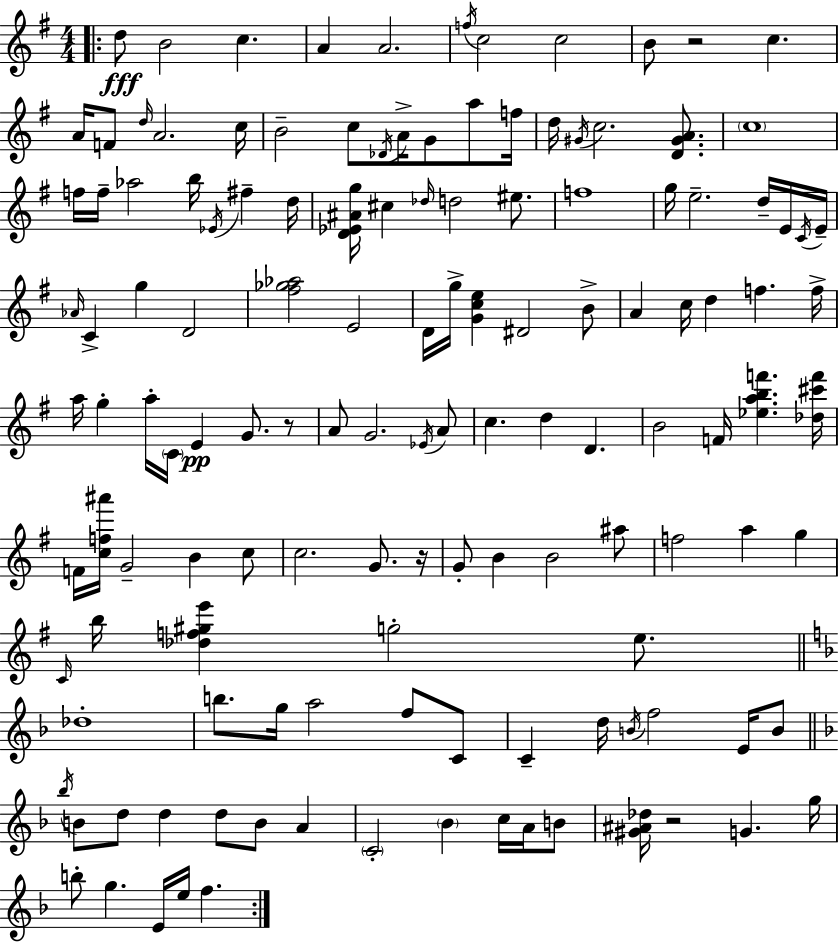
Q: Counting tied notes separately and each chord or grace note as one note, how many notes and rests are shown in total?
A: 134